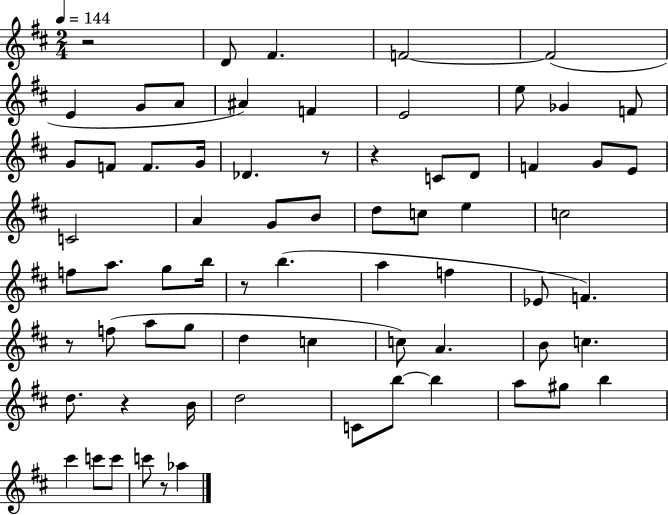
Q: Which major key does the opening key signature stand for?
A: D major